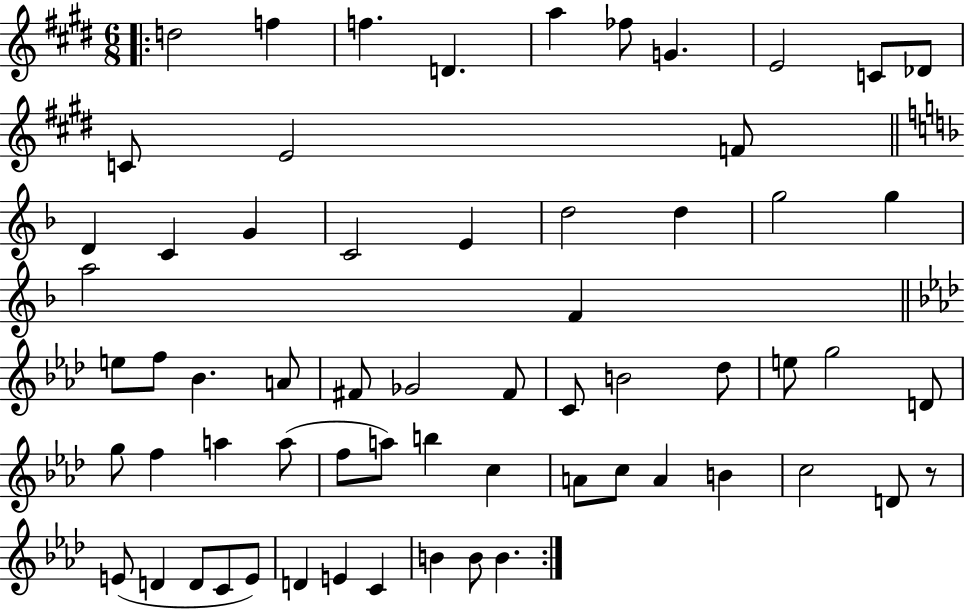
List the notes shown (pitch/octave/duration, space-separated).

D5/h F5/q F5/q. D4/q. A5/q Fb5/e G4/q. E4/h C4/e Db4/e C4/e E4/h F4/e D4/q C4/q G4/q C4/h E4/q D5/h D5/q G5/h G5/q A5/h F4/q E5/e F5/e Bb4/q. A4/e F#4/e Gb4/h F#4/e C4/e B4/h Db5/e E5/e G5/h D4/e G5/e F5/q A5/q A5/e F5/e A5/e B5/q C5/q A4/e C5/e A4/q B4/q C5/h D4/e R/e E4/e D4/q D4/e C4/e E4/e D4/q E4/q C4/q B4/q B4/e B4/q.